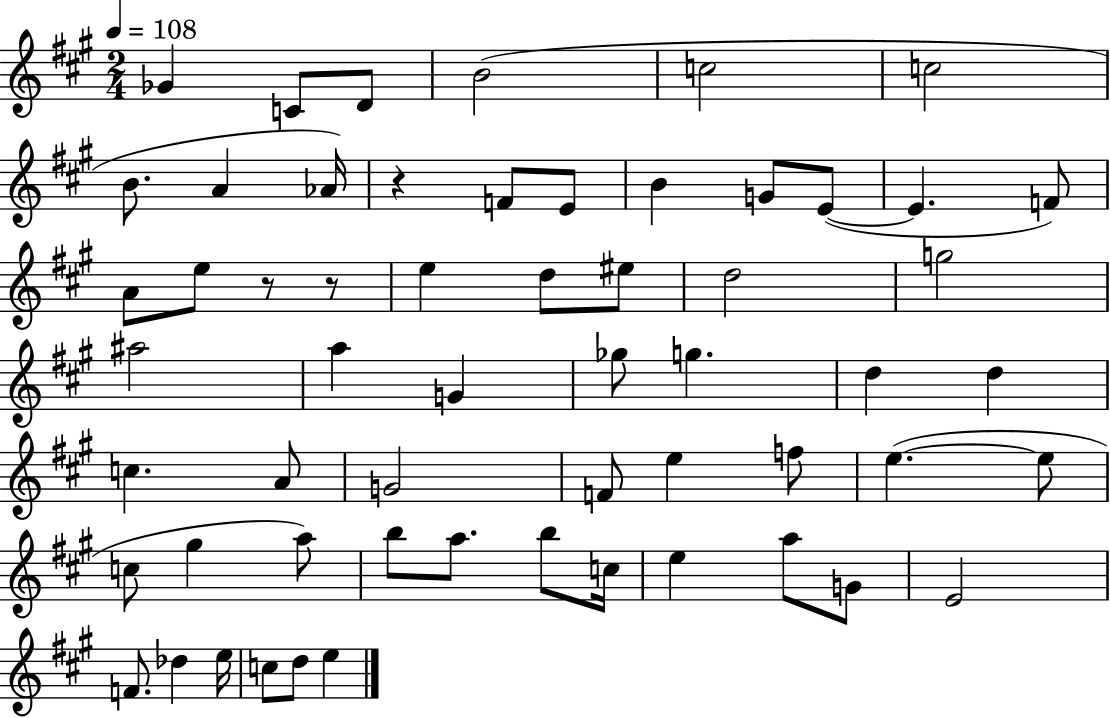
{
  \clef treble
  \numericTimeSignature
  \time 2/4
  \key a \major
  \tempo 4 = 108
  ges'4 c'8 d'8 | b'2( | c''2 | c''2 | \break b'8. a'4 aes'16) | r4 f'8 e'8 | b'4 g'8 e'8~( | e'4. f'8) | \break a'8 e''8 r8 r8 | e''4 d''8 eis''8 | d''2 | g''2 | \break ais''2 | a''4 g'4 | ges''8 g''4. | d''4 d''4 | \break c''4. a'8 | g'2 | f'8 e''4 f''8 | e''4.~( e''8 | \break c''8 gis''4 a''8) | b''8 a''8. b''8 c''16 | e''4 a''8 g'8 | e'2 | \break f'8. des''4 e''16 | c''8 d''8 e''4 | \bar "|."
}